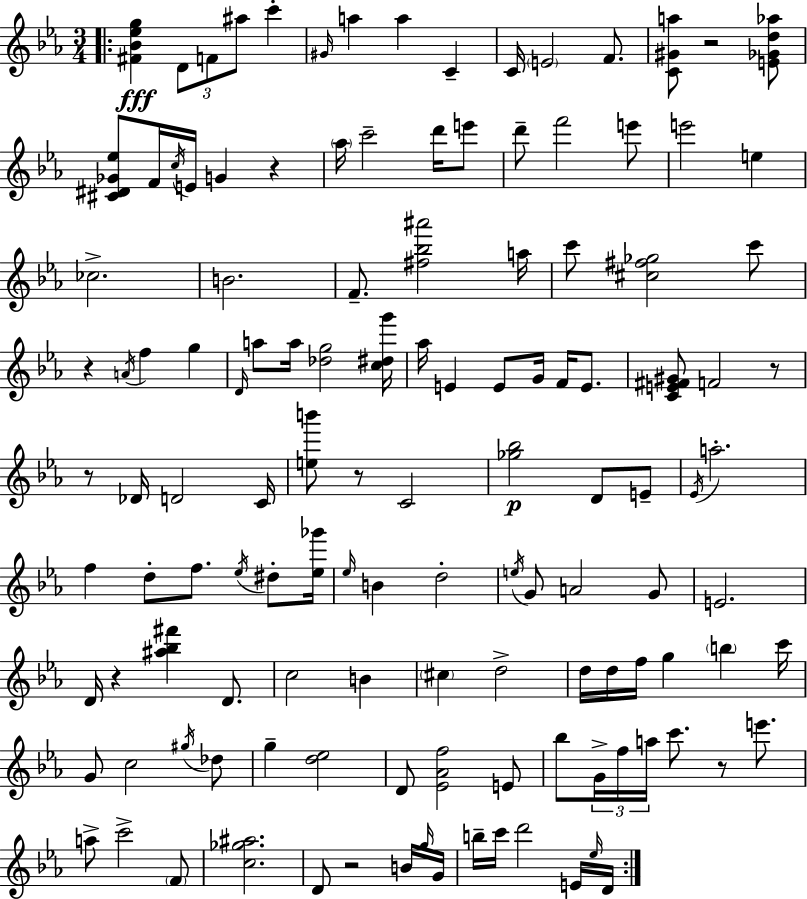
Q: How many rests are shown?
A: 9